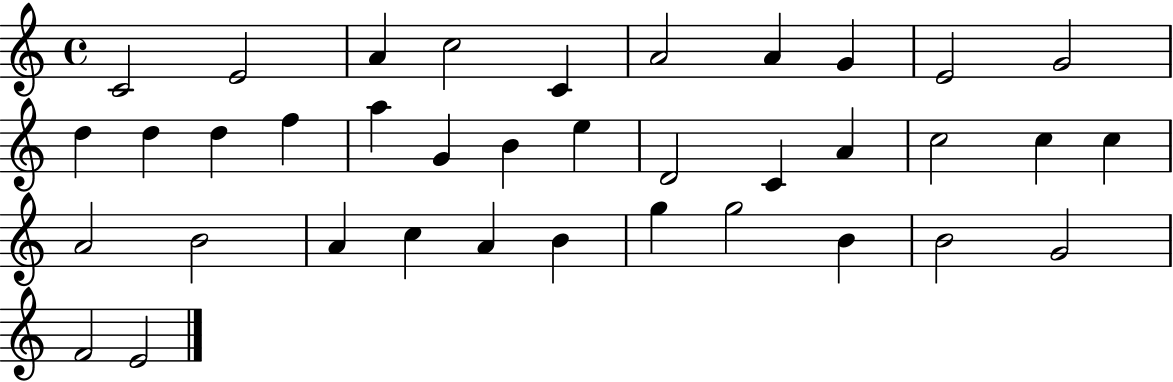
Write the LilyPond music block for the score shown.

{
  \clef treble
  \time 4/4
  \defaultTimeSignature
  \key c \major
  c'2 e'2 | a'4 c''2 c'4 | a'2 a'4 g'4 | e'2 g'2 | \break d''4 d''4 d''4 f''4 | a''4 g'4 b'4 e''4 | d'2 c'4 a'4 | c''2 c''4 c''4 | \break a'2 b'2 | a'4 c''4 a'4 b'4 | g''4 g''2 b'4 | b'2 g'2 | \break f'2 e'2 | \bar "|."
}